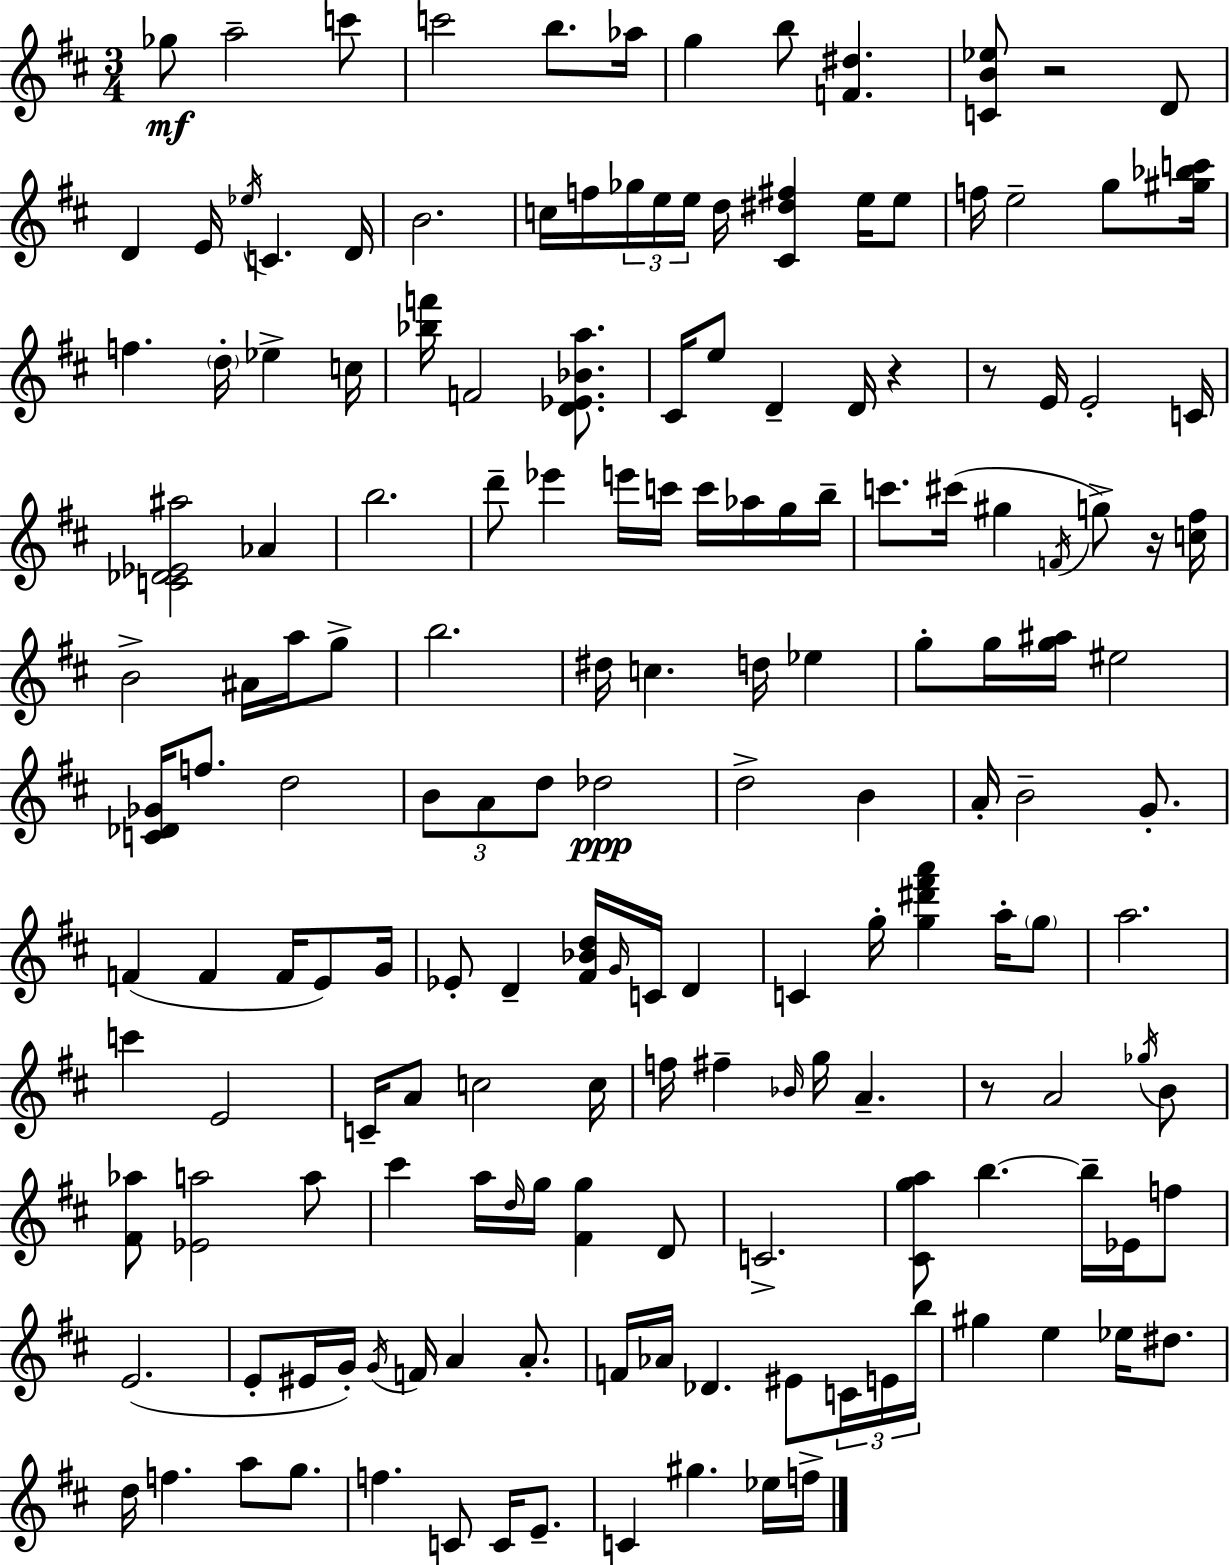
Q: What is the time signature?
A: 3/4